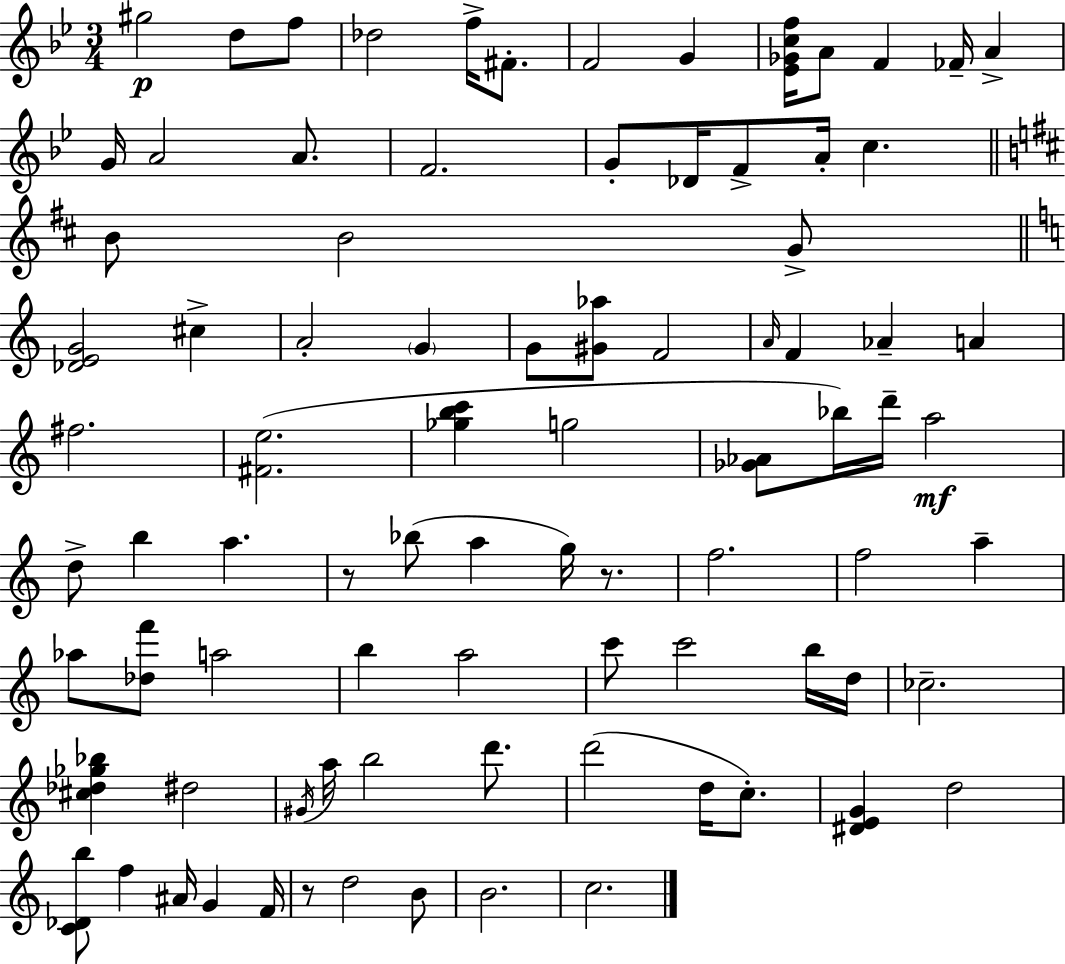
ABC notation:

X:1
T:
M:3/4
L:1/8
K:Gm
!p!^g4 d f | _d4 !accent!f/2 .^F3/2 | F4 G2 | [E_Gcf]/2 A F2 !tenuto!_F/2 !accent!A2 |
G/2 A4 A3/2 | F6 | .G _D/2 !accent!F .A/2 c3 ||
K:D
B B4 !accent!G ||
K:C
[_DEG]4 !accent!^c2 | .A4 G2 | G [^G_a] F4 | {A/2} F2 !tenuto!_A2 =A2 |
^f6 | ([^Fe]6 | [_gbc']2 =g4 | [_G_A] _b/2) !tenuto!d'/2 !mf!=a4 |
!accent!d b2 a3 | z (_b a2 g/2) z3/2 | f6 | f4 !tenuto!a2 |
_a [_df'] =a4 | b2 a4 | c' c'4 b/2 d/2 | !tenuto!_c6 |
[^c_d_g_b]2 ^d4 | {/^G/2} a/2 b4 d'3/2 | (d'4 d/2 .c3/2) | [^DEG]2 =d4 |
[C_Db] f2 ^A/2 G2 F/2 | z d4 B | B6 | c6 |]